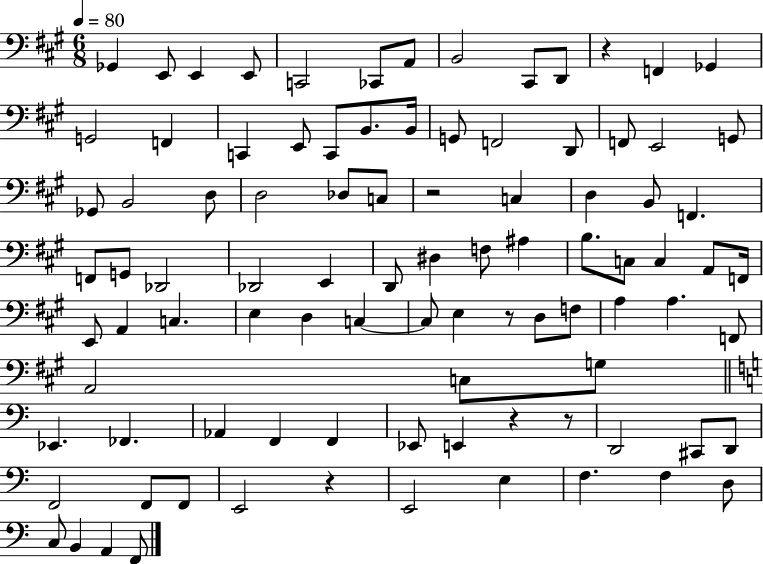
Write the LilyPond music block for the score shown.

{
  \clef bass
  \numericTimeSignature
  \time 6/8
  \key a \major
  \tempo 4 = 80
  ges,4 e,8 e,4 e,8 | c,2 ces,8 a,8 | b,2 cis,8 d,8 | r4 f,4 ges,4 | \break g,2 f,4 | c,4 e,8 c,8 b,8. b,16 | g,8 f,2 d,8 | f,8 e,2 g,8 | \break ges,8 b,2 d8 | d2 des8 c8 | r2 c4 | d4 b,8 f,4. | \break f,8 g,8 des,2 | des,2 e,4 | d,8 dis4 f8 ais4 | b8. c8 c4 a,8 f,16 | \break e,8 a,4 c4. | e4 d4 c4~ | c8 e4 r8 d8 f8 | a4 a4. f,8 | \break a,2 c8 g8 | \bar "||" \break \key c \major ees,4. fes,4. | aes,4 f,4 f,4 | ees,8 e,4 r4 r8 | d,2 cis,8 d,8 | \break f,2 f,8 f,8 | e,2 r4 | e,2 e4 | f4. f4 d8 | \break c8 b,4 a,4 f,8 | \bar "|."
}